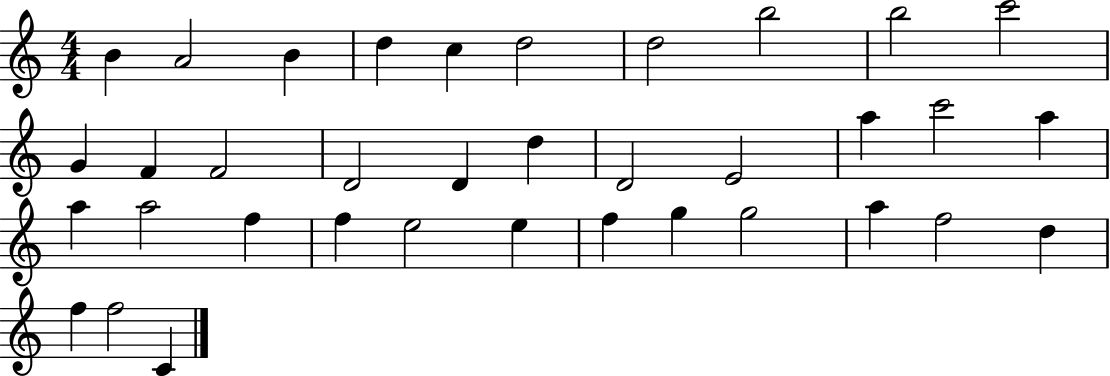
B4/q A4/h B4/q D5/q C5/q D5/h D5/h B5/h B5/h C6/h G4/q F4/q F4/h D4/h D4/q D5/q D4/h E4/h A5/q C6/h A5/q A5/q A5/h F5/q F5/q E5/h E5/q F5/q G5/q G5/h A5/q F5/h D5/q F5/q F5/h C4/q